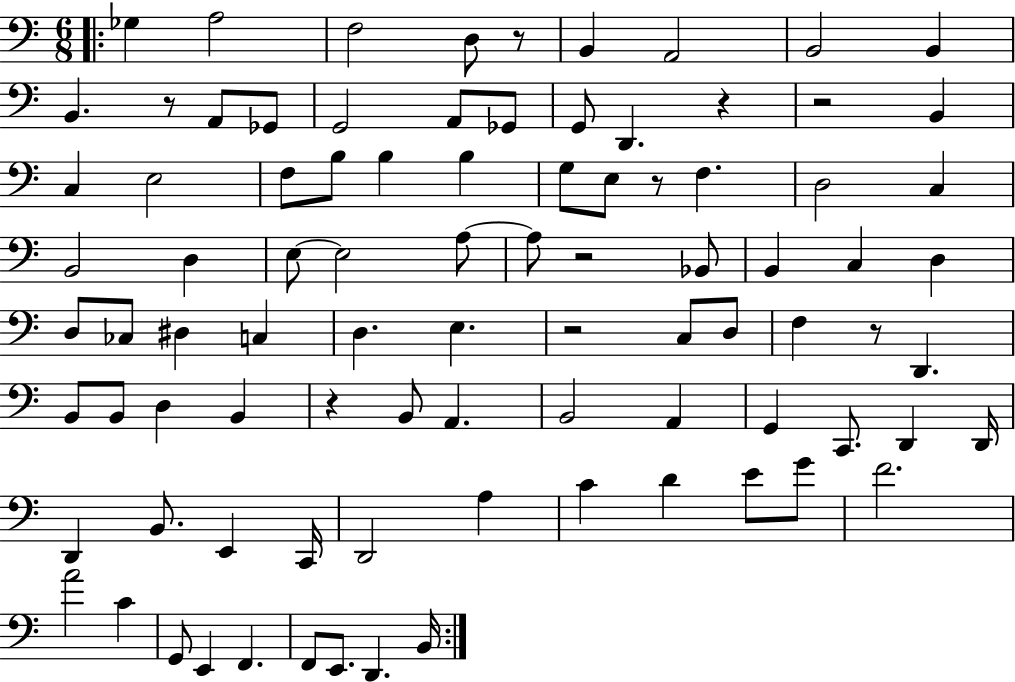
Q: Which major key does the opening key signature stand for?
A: C major